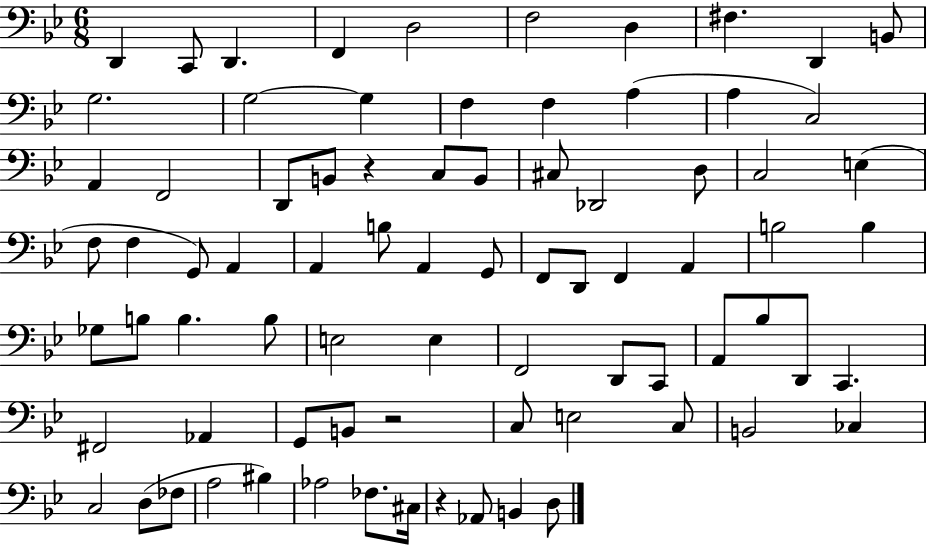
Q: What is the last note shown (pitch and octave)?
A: D3